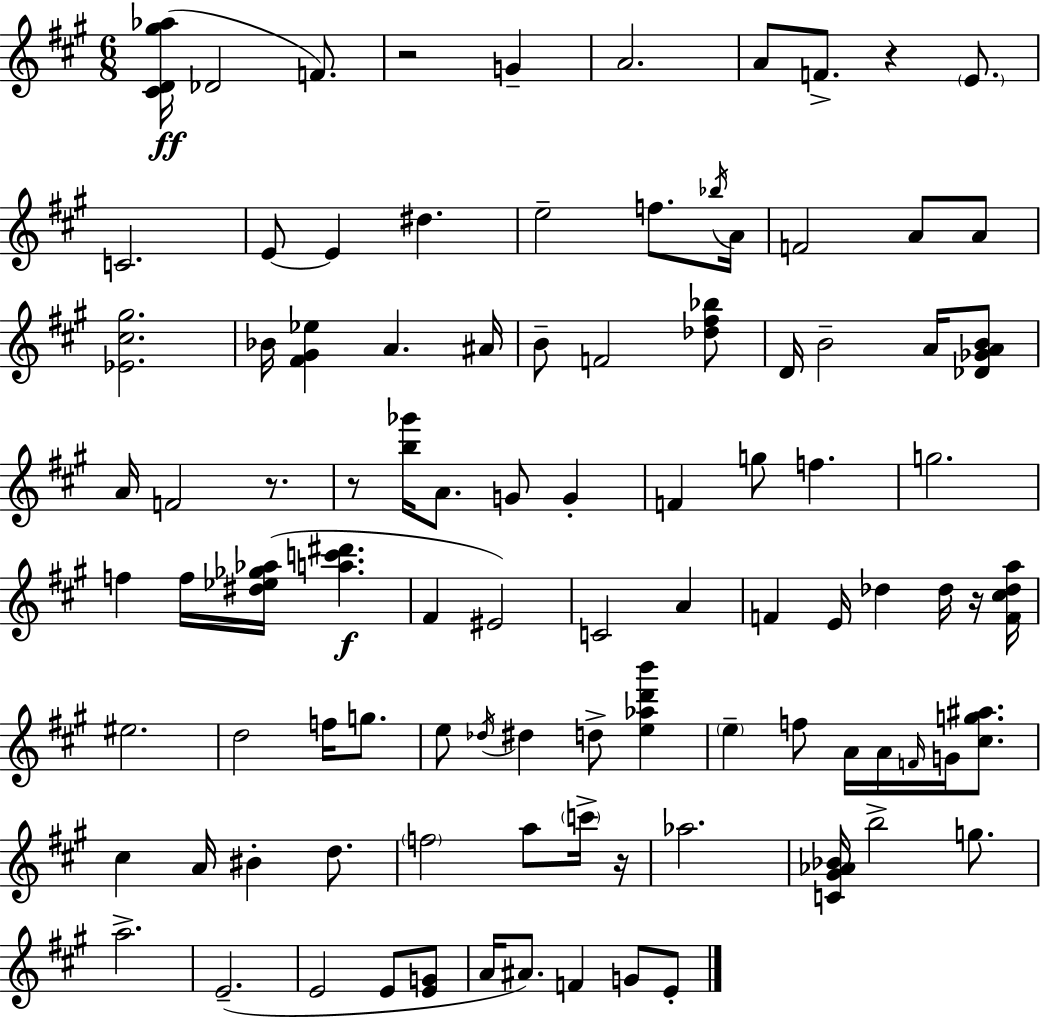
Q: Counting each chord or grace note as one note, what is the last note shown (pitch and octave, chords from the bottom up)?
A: E4